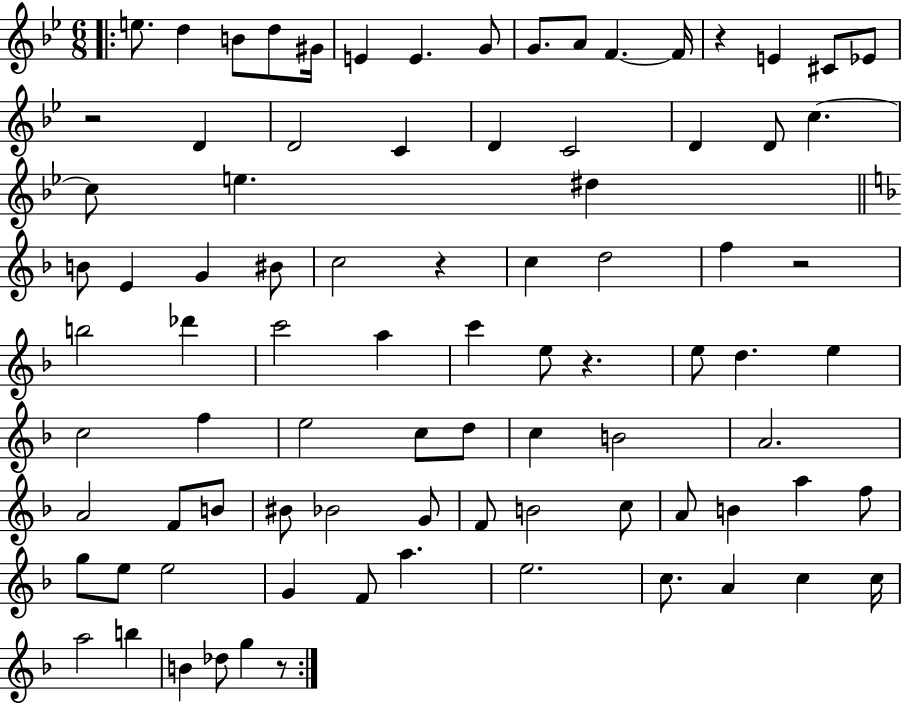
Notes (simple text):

E5/e. D5/q B4/e D5/e G#4/s E4/q E4/q. G4/e G4/e. A4/e F4/q. F4/s R/q E4/q C#4/e Eb4/e R/h D4/q D4/h C4/q D4/q C4/h D4/q D4/e C5/q. C5/e E5/q. D#5/q B4/e E4/q G4/q B#4/e C5/h R/q C5/q D5/h F5/q R/h B5/h Db6/q C6/h A5/q C6/q E5/e R/q. E5/e D5/q. E5/q C5/h F5/q E5/h C5/e D5/e C5/q B4/h A4/h. A4/h F4/e B4/e B#4/e Bb4/h G4/e F4/e B4/h C5/e A4/e B4/q A5/q F5/e G5/e E5/e E5/h G4/q F4/e A5/q. E5/h. C5/e. A4/q C5/q C5/s A5/h B5/q B4/q Db5/e G5/q R/e